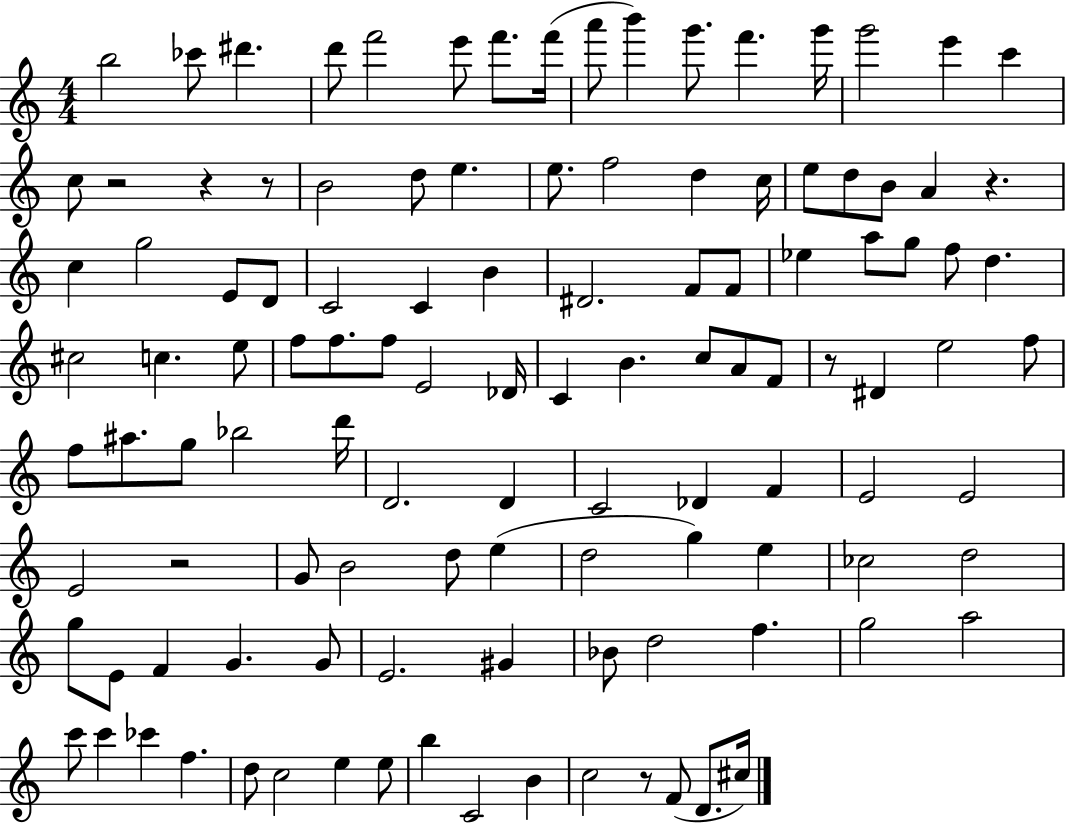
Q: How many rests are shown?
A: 7